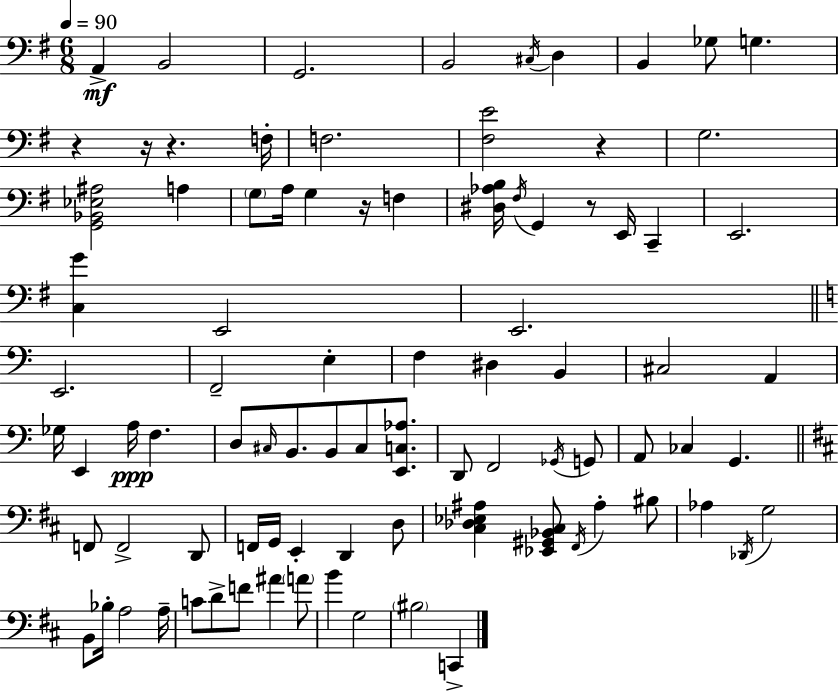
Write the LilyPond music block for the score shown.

{
  \clef bass
  \numericTimeSignature
  \time 6/8
  \key e \minor
  \tempo 4 = 90
  a,4->\mf b,2 | g,2. | b,2 \acciaccatura { cis16 } d4 | b,4 ges8 g4. | \break r4 r16 r4. f16-. | f2. | <fis e'>2 r4 | g2. | \break <g, bes, ees ais>2 a4 | \parenthesize g8 a16 g4 r16 f4 | <dis aes b>16 \acciaccatura { fis16 } g,4 r8 e,16 c,4-- | e,2. | \break <c g'>4 e,2 | e,2. | \bar "||" \break \key c \major e,2. | f,2-- e4-. | f4 dis4 b,4 | cis2 a,4 | \break ges16 e,4 a16\ppp f4. | d8 \grace { cis16 } b,8. b,8 cis8 <e, c aes>8. | d,8 f,2 \acciaccatura { ges,16 } g,8 | a,8 ces4 g,4. | \break \bar "||" \break \key d \major f,8 f,2-> d,8 | f,16 g,16 e,4-. d,4 d8 | <cis des ees ais>4 <ees, gis, bes, cis>8 \acciaccatura { fis,16 } ais4-. bis8 | aes4 \acciaccatura { des,16 } g2 | \break b,8 bes16-. a2 a16-- | c'8 d'8-> f'8 ais'4 \parenthesize a'8 | b'4 g2 | \parenthesize bis2 c,4-> | \break \bar "|."
}